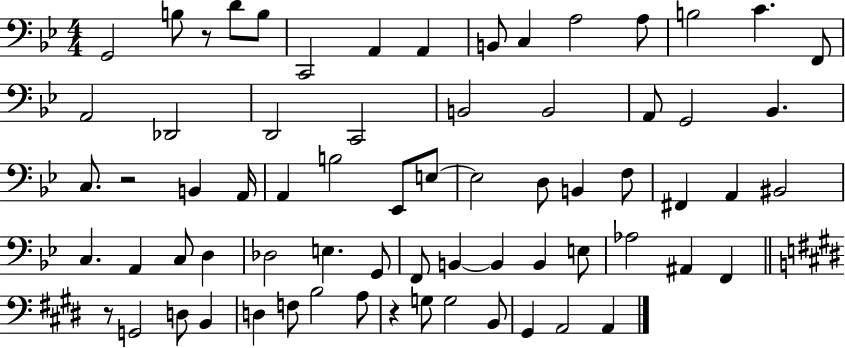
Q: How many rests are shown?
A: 4